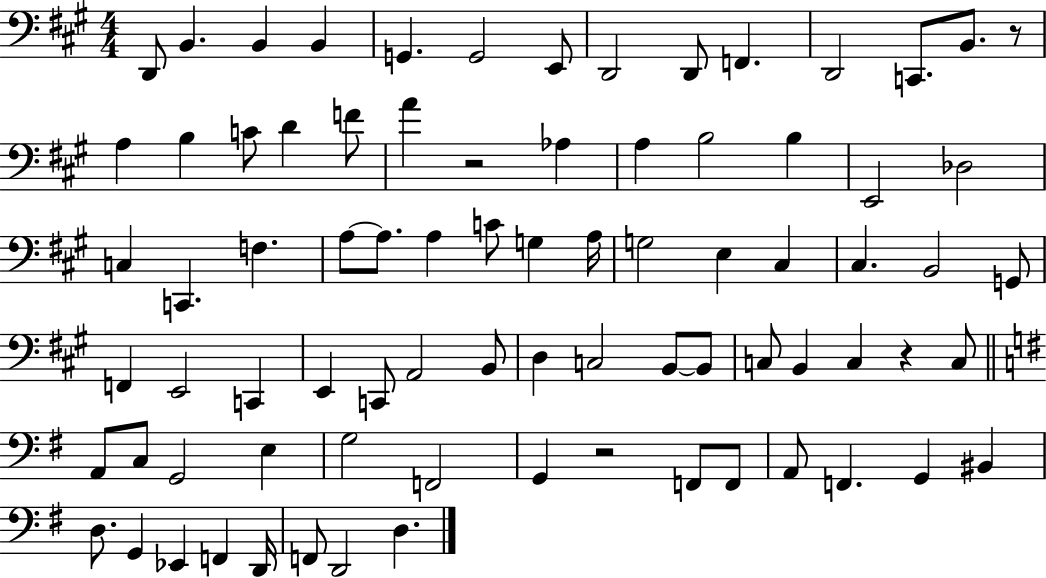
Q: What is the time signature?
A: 4/4